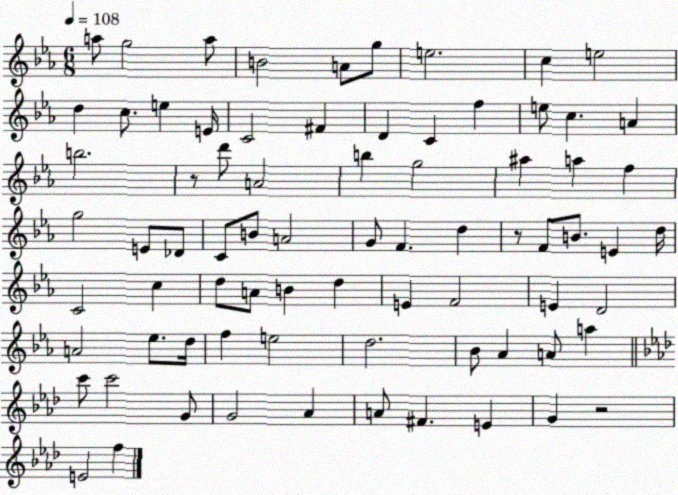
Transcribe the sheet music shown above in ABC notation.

X:1
T:
M:6/8
L:1/8
Q:1/4=108
K:Eb
=a g4 =a | =B4 =A g | =e6 | c2 =e4 |
d2 c3/2 =e2 =E/2 | C4 ^F2 | D2 C2 f2 | =e c3 =A2 |
=b6 | z d' =A4 | =b2 g4 | ^a2 =a2 f2 |
g4 =E _D | C =B =A4 | G F3 d2 | z F =B3/2 =E2 d/2 |
C4 c2 | d =A =B2 d2 | =E2 F4 | =E2 D4 |
=A4 e3/2 d/2 | f2 =e4 | d6 | B A2 =A =a2 ||
K:Ab
c' c'4 G | G4 A2 | =A ^F3 =E2 | G2 z4 |
=E4 f2 |]